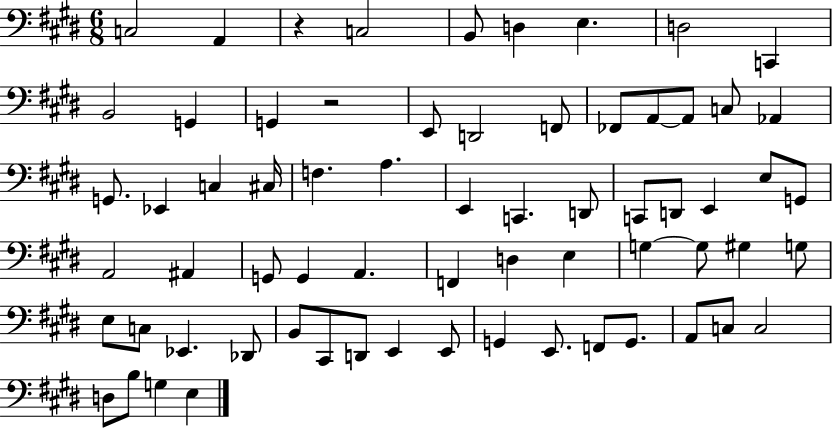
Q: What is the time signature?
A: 6/8